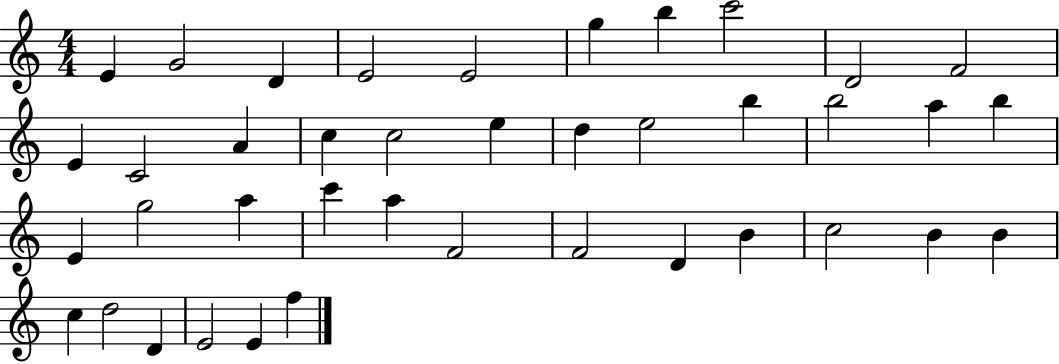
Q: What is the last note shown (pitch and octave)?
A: F5